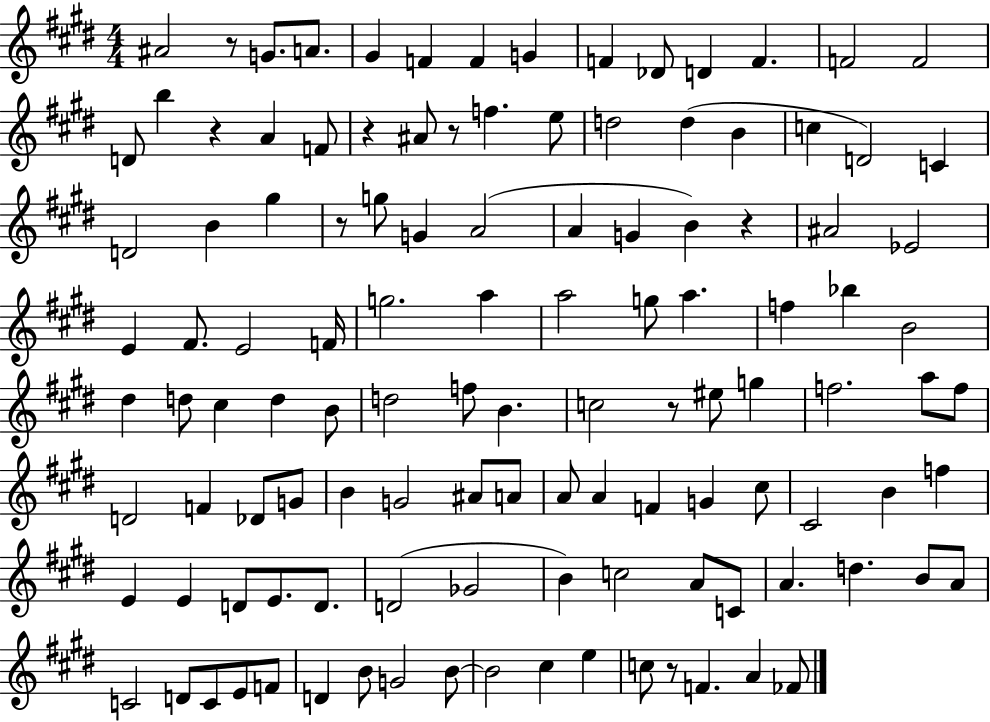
A#4/h R/e G4/e. A4/e. G#4/q F4/q F4/q G4/q F4/q Db4/e D4/q F4/q. F4/h F4/h D4/e B5/q R/q A4/q F4/e R/q A#4/e R/e F5/q. E5/e D5/h D5/q B4/q C5/q D4/h C4/q D4/h B4/q G#5/q R/e G5/e G4/q A4/h A4/q G4/q B4/q R/q A#4/h Eb4/h E4/q F#4/e. E4/h F4/s G5/h. A5/q A5/h G5/e A5/q. F5/q Bb5/q B4/h D#5/q D5/e C#5/q D5/q B4/e D5/h F5/e B4/q. C5/h R/e E#5/e G5/q F5/h. A5/e F5/e D4/h F4/q Db4/e G4/e B4/q G4/h A#4/e A4/e A4/e A4/q F4/q G4/q C#5/e C#4/h B4/q F5/q E4/q E4/q D4/e E4/e. D4/e. D4/h Gb4/h B4/q C5/h A4/e C4/e A4/q. D5/q. B4/e A4/e C4/h D4/e C4/e E4/e F4/e D4/q B4/e G4/h B4/e B4/h C#5/q E5/q C5/e R/e F4/q. A4/q Fb4/e